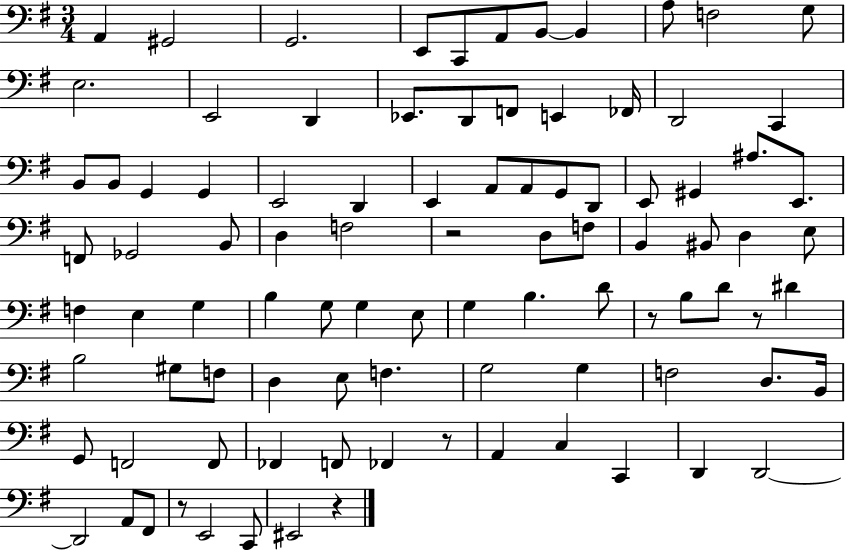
{
  \clef bass
  \numericTimeSignature
  \time 3/4
  \key g \major
  a,4 gis,2 | g,2. | e,8 c,8 a,8 b,8~ b,4 | a8 f2 g8 | \break e2. | e,2 d,4 | ees,8. d,8 f,8 e,4 fes,16 | d,2 c,4 | \break b,8 b,8 g,4 g,4 | e,2 d,4 | e,4 a,8 a,8 g,8 d,8 | e,8 gis,4 ais8. e,8. | \break f,8 ges,2 b,8 | d4 f2 | r2 d8 f8 | b,4 bis,8 d4 e8 | \break f4 e4 g4 | b4 g8 g4 e8 | g4 b4. d'8 | r8 b8 d'8 r8 dis'4 | \break b2 gis8 f8 | d4 e8 f4. | g2 g4 | f2 d8. b,16 | \break g,8 f,2 f,8 | fes,4 f,8 fes,4 r8 | a,4 c4 c,4 | d,4 d,2~ | \break d,2 a,8 fis,8 | r8 e,2 c,8 | eis,2 r4 | \bar "|."
}